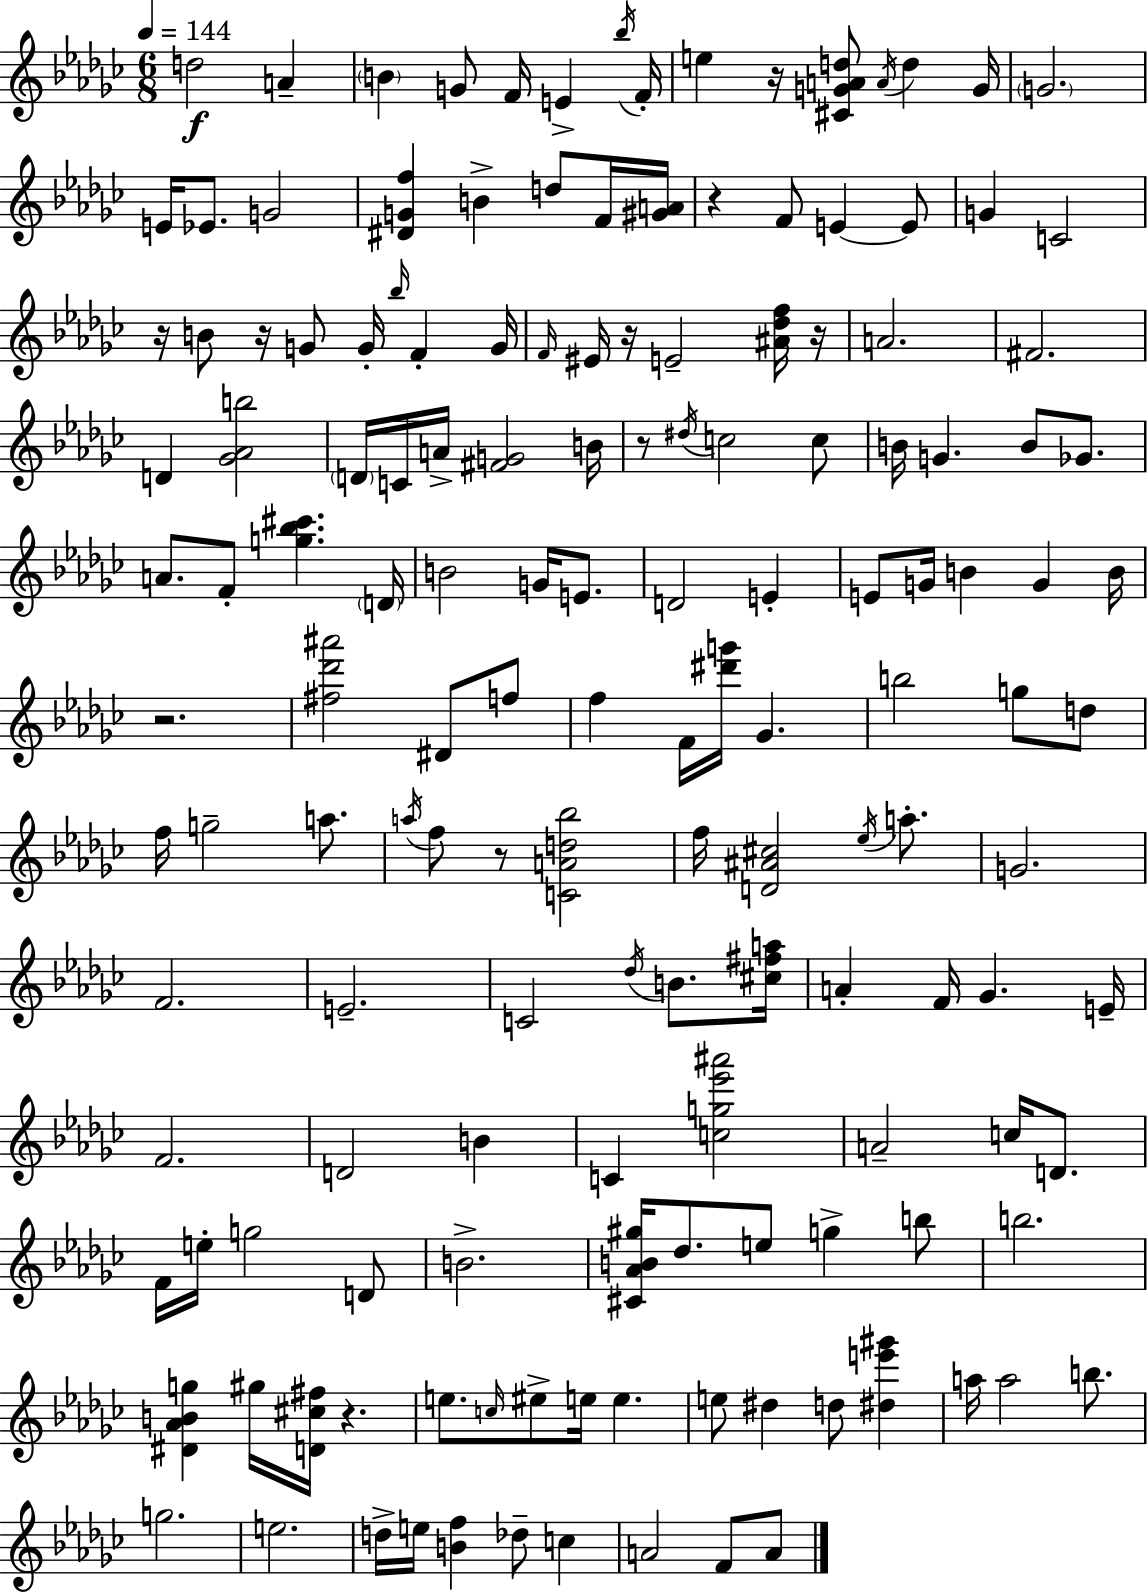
D5/h A4/q B4/q G4/e F4/s E4/q {Bb5/s} F4/s E5/q R/s [C#4,G4,A4,D5]/e {A4/s} D5/q G4/s G4/h. E4/s Eb4/e. G4/h [D#4,G4,F5]/q B4/q D5/e F4/s [G#4,A4]/s R/q F4/e E4/q E4/e G4/q C4/h R/s B4/e R/s G4/e G4/s {Bb5/s} F4/q G4/s {F4/s} E#4/s R/s E4/h [A#4,Db5,F5]/s R/s A4/h. F#4/h. D4/q [Gb4,Ab4,B5]/h D4/s C4/s A4/s [F#4,G4]/h B4/s R/e {D#5/s} C5/h C5/e B4/s G4/q. B4/e Gb4/e. A4/e. F4/e [G5,Bb5,C#6]/q. D4/s B4/h G4/s E4/e. D4/h E4/q E4/e G4/s B4/q G4/q B4/s R/h. [F#5,Db6,A#6]/h D#4/e F5/e F5/q F4/s [D#6,G6]/s Gb4/q. B5/h G5/e D5/e F5/s G5/h A5/e. {A5/s} F5/e R/e [C4,A4,D5,Bb5]/h F5/s [D4,A#4,C#5]/h {Eb5/s} A5/e. G4/h. F4/h. E4/h. C4/h {Db5/s} B4/e. [C#5,F#5,A5]/s A4/q F4/s Gb4/q. E4/s F4/h. D4/h B4/q C4/q [C5,G5,Eb6,A#6]/h A4/h C5/s D4/e. F4/s E5/s G5/h D4/e B4/h. [C#4,Ab4,B4,G#5]/s Db5/e. E5/e G5/q B5/e B5/h. [D#4,Ab4,B4,G5]/q G#5/s [D4,C#5,F#5]/s R/q. E5/e. {C5/s} E#5/e E5/s E5/q. E5/e D#5/q D5/e [D#5,E6,G#6]/q A5/s A5/h B5/e. G5/h. E5/h. D5/s E5/s [B4,F5]/q Db5/e C5/q A4/h F4/e A4/e